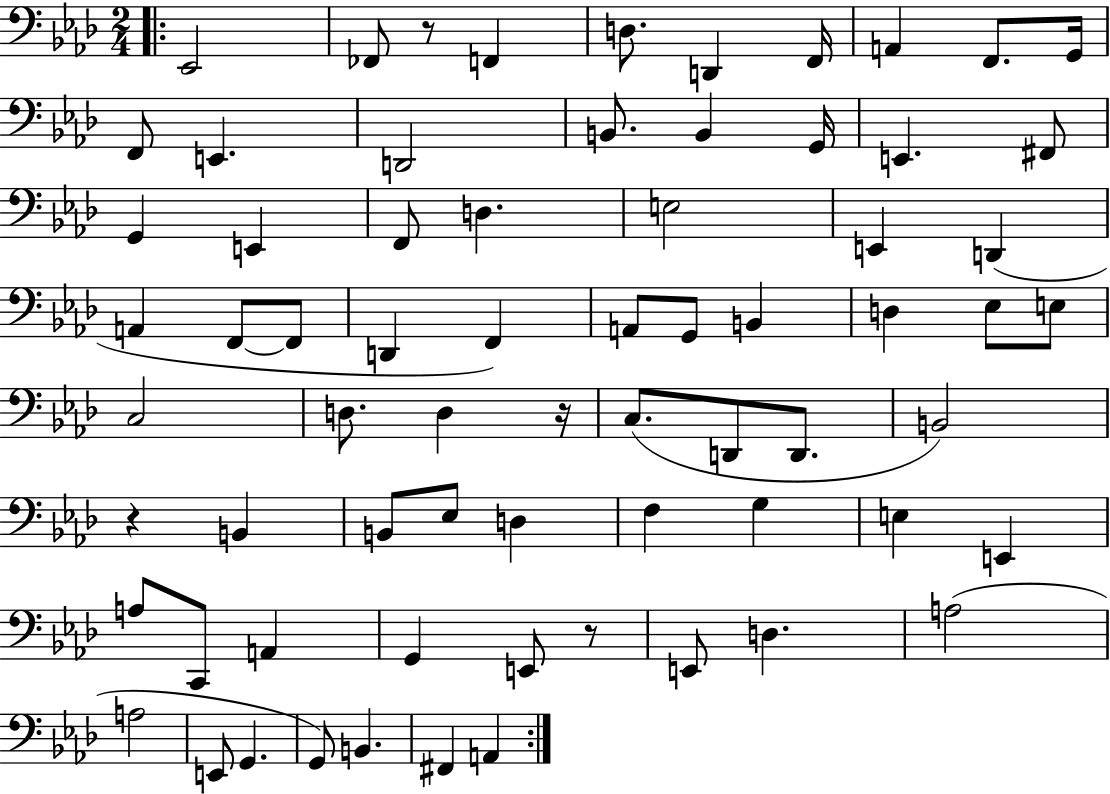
Eb2/h Fb2/e R/e F2/q D3/e. D2/q F2/s A2/q F2/e. G2/s F2/e E2/q. D2/h B2/e. B2/q G2/s E2/q. F#2/e G2/q E2/q F2/e D3/q. E3/h E2/q D2/q A2/q F2/e F2/e D2/q F2/q A2/e G2/e B2/q D3/q Eb3/e E3/e C3/h D3/e. D3/q R/s C3/e. D2/e D2/e. B2/h R/q B2/q B2/e Eb3/e D3/q F3/q G3/q E3/q E2/q A3/e C2/e A2/q G2/q E2/e R/e E2/e D3/q. A3/h A3/h E2/e G2/q. G2/e B2/q. F#2/q A2/q